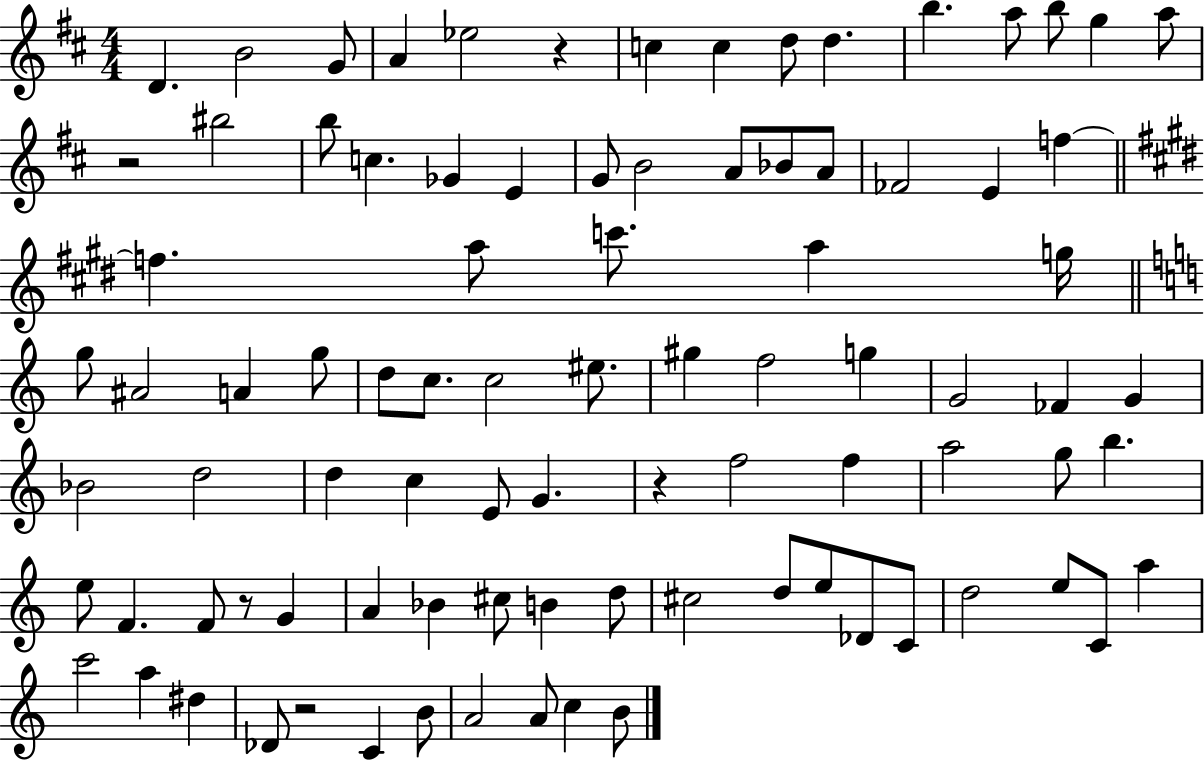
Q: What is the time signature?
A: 4/4